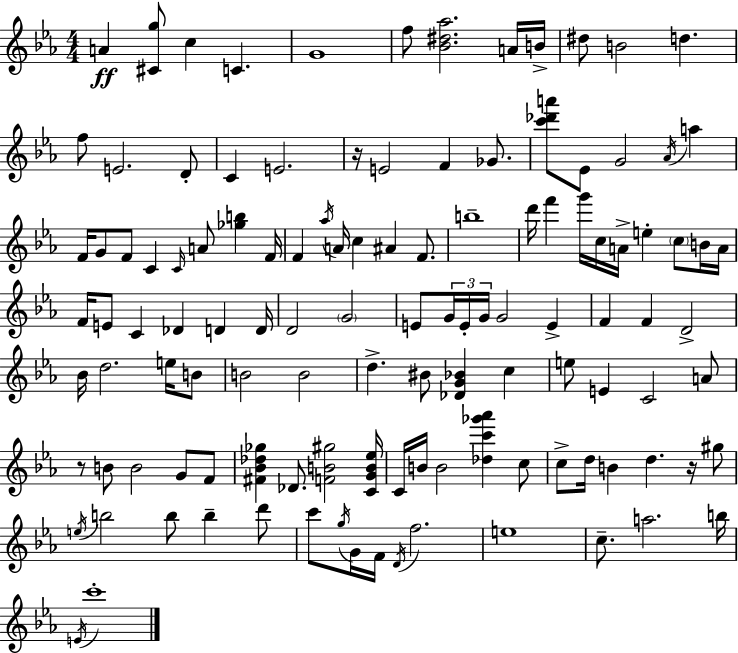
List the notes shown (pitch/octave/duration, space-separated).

A4/q [C#4,G5]/e C5/q C4/q. G4/w F5/e [Bb4,D#5,Ab5]/h. A4/s B4/s D#5/e B4/h D5/q. F5/e E4/h. D4/e C4/q E4/h. R/s E4/h F4/q Gb4/e. [C6,Db6,A6]/e Eb4/e G4/h {Ab4/s} A5/q F4/s G4/e F4/e C4/q {C4/s} A4/e [Gb5,B5]/q F4/s F4/q {Ab5/s} A4/s C5/q A#4/q F4/e. B5/w D6/s F6/q G6/s C5/s A4/s E5/q C5/e B4/s A4/s F4/s E4/e C4/q Db4/q D4/q D4/s D4/h G4/h E4/e 3(G4/s E4/s G4/s) G4/h E4/q F4/q F4/q D4/h Bb4/s D5/h. E5/s B4/e B4/h B4/h D5/q. B#4/e [Db4,G4,Bb4]/q C5/q E5/e E4/q C4/h A4/e R/e B4/e B4/h G4/e F4/e [F#4,Bb4,Db5,Gb5]/q Db4/e. [F4,B4,G#5]/h [C4,G4,B4,Eb5]/s C4/s B4/s B4/h [Db5,C6,Gb6,Ab6]/q C5/e C5/e D5/s B4/q D5/q. R/s G#5/e {E5/s} B5/h B5/e B5/q D6/e C6/e {G5/s} G4/s F4/s {D4/s} F5/h. E5/w C5/e. A5/h. B5/s {E4/s} C6/w